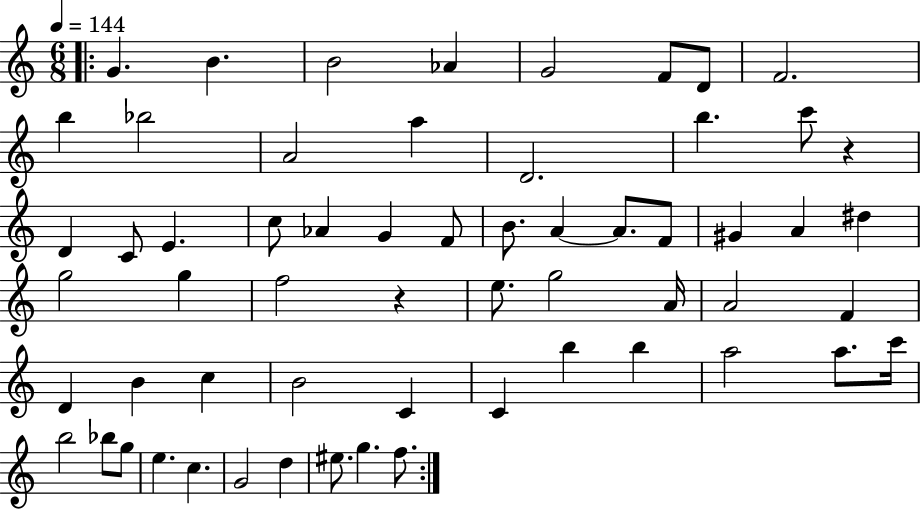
X:1
T:
M:6/8
L:1/8
Q:1/4=144
K:C
|: G3 B3 | B4 _A2 | G4 F D | F6 |
b2 _b4 | A4 a2 | D6 | b3 c' z2 |
D2 C E3 | c _A2 G2 F | B3/2 A2- A3/2 F | ^G2 A2 ^d2 |
g4 g2 | f4 z2 | e3/2 g4 A/2 | A4 F2 |
D2 B2 c2 | B4 C2 | C2 b2 b2 | a4 a3/2 c'/2 |
b4 _b g | e3 c3 | G4 d2 | ^e3/2 g3 f3/2 :|